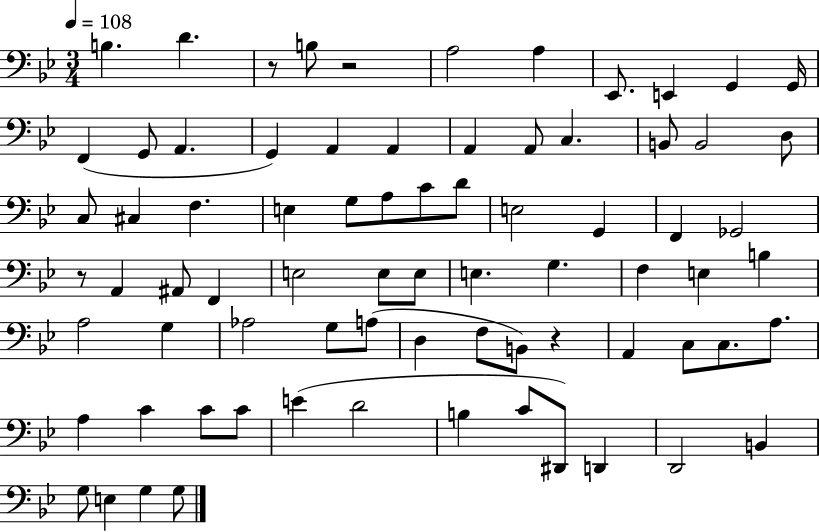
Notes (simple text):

B3/q. D4/q. R/e B3/e R/h A3/h A3/q Eb2/e. E2/q G2/q G2/s F2/q G2/e A2/q. G2/q A2/q A2/q A2/q A2/e C3/q. B2/e B2/h D3/e C3/e C#3/q F3/q. E3/q G3/e A3/e C4/e D4/e E3/h G2/q F2/q Gb2/h R/e A2/q A#2/e F2/q E3/h E3/e E3/e E3/q. G3/q. F3/q E3/q B3/q A3/h G3/q Ab3/h G3/e A3/e D3/q F3/e B2/e R/q A2/q C3/e C3/e. A3/e. A3/q C4/q C4/e C4/e E4/q D4/h B3/q C4/e D#2/e D2/q D2/h B2/q G3/e E3/q G3/q G3/e